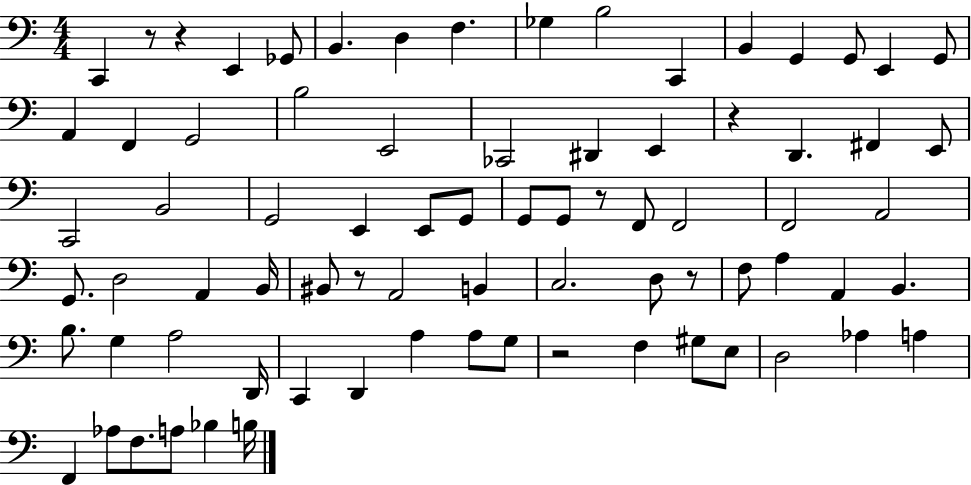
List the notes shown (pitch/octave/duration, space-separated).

C2/q R/e R/q E2/q Gb2/e B2/q. D3/q F3/q. Gb3/q B3/h C2/q B2/q G2/q G2/e E2/q G2/e A2/q F2/q G2/h B3/h E2/h Cb2/h D#2/q E2/q R/q D2/q. F#2/q E2/e C2/h B2/h G2/h E2/q E2/e G2/e G2/e G2/e R/e F2/e F2/h F2/h A2/h G2/e. D3/h A2/q B2/s B#2/e R/e A2/h B2/q C3/h. D3/e R/e F3/e A3/q A2/q B2/q. B3/e. G3/q A3/h D2/s C2/q D2/q A3/q A3/e G3/e R/h F3/q G#3/e E3/e D3/h Ab3/q A3/q F2/q Ab3/e F3/e. A3/e Bb3/q B3/s